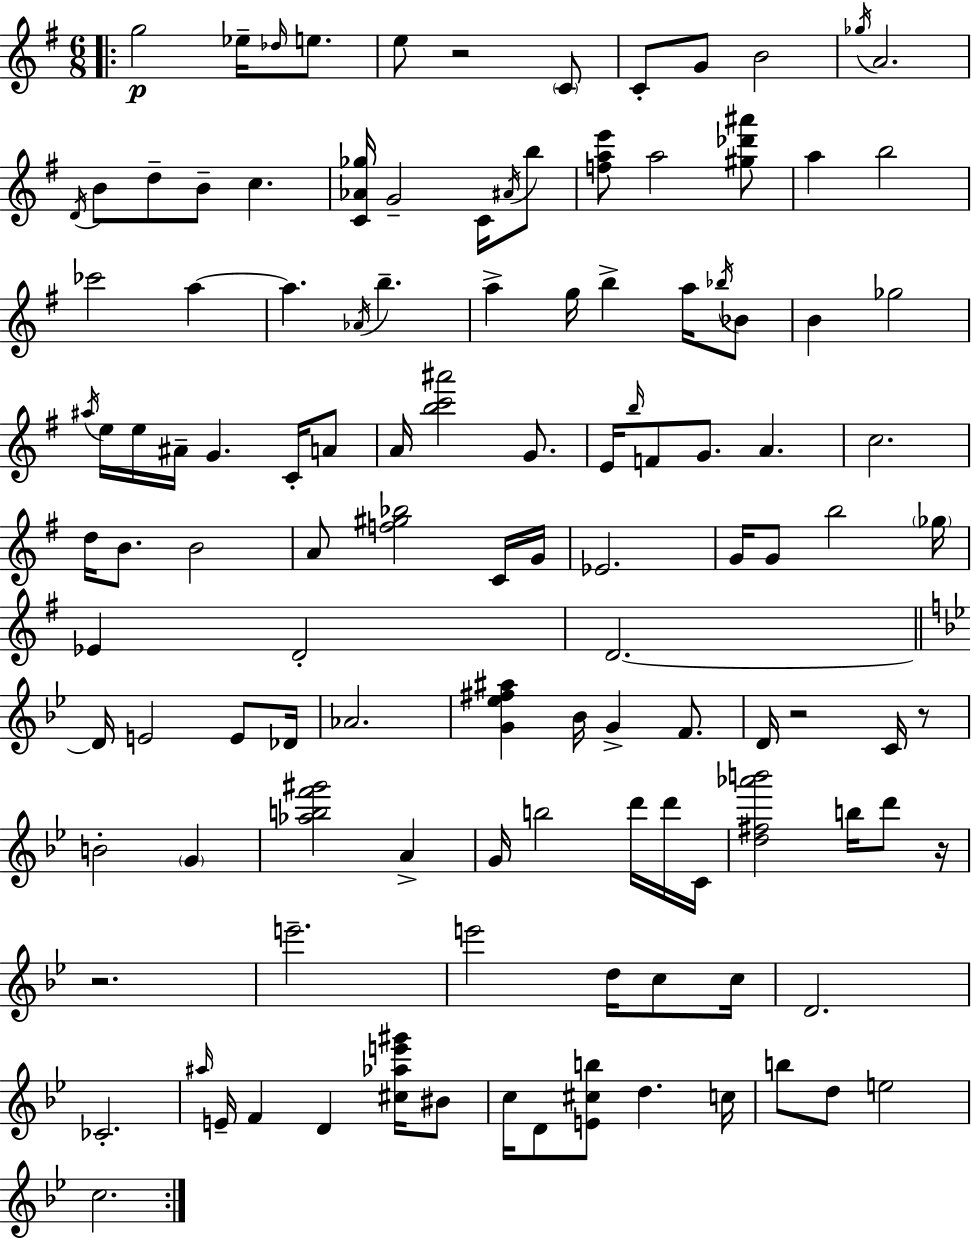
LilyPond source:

{
  \clef treble
  \numericTimeSignature
  \time 6/8
  \key e \minor
  \repeat volta 2 { \bar ".|:" g''2\p ees''16-- \grace { des''16 } e''8. | e''8 r2 \parenthesize c'8 | c'8-. g'8 b'2 | \acciaccatura { ges''16 } a'2. | \break \acciaccatura { d'16 } b'8 d''8-- b'8-- c''4. | <c' aes' ges''>16 g'2-- c'16 \acciaccatura { ais'16 } b''8 | <f'' a'' e'''>8 a''2 <gis'' des''' ais'''>8 | a''4 b''2 | \break ces'''2 a''4~ | a''4. \acciaccatura { aes'16 } b''4.-- | a''4-> g''16 b''4-> a''16 \acciaccatura { bes''16 } bes'8 | b'4 ges''2 | \break \acciaccatura { ais''16 } e''16 e''16 ais'16-- g'4. c'16-. a'8 | a'16 <b'' c''' ais'''>2 g'8. | e'16 \grace { b''16 } f'8 g'8. a'4. | c''2. | \break d''16 b'8. b'2 | a'8 <f'' gis'' bes''>2 c'16 g'16 | ees'2. | g'16 g'8 b''2 \parenthesize ges''16 | \break ees'4 d'2-. | d'2.~ | \bar "||" \break \key bes \major d'16 e'2 e'8 des'16 | aes'2. | <g' ees'' fis'' ais''>4 bes'16 g'4-> f'8. | d'16 r2 c'16 r8 | \break b'2-. \parenthesize g'4 | <aes'' b'' f''' gis'''>2 a'4-> | g'16 b''2 d'''16 d'''16 c'16 | <d'' fis'' aes''' b'''>2 b''16 d'''8 r16 | \break r2. | e'''2.-- | e'''2 d''16 c''8 c''16 | d'2. | \break ces'2.-. | \grace { ais''16 } e'16-- f'4 d'4 <cis'' aes'' e''' gis'''>16 bis'8 | c''16 d'8 <e' cis'' b''>8 d''4. c''16 | b''8 d''8 e''2 | \break c''2. | }
}